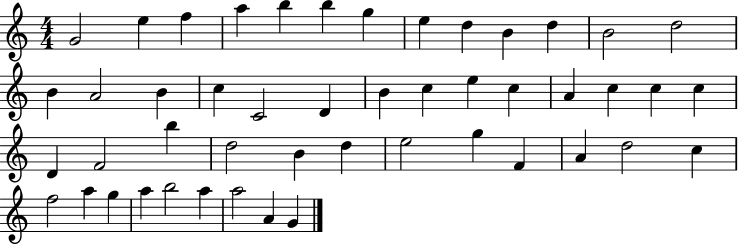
{
  \clef treble
  \numericTimeSignature
  \time 4/4
  \key c \major
  g'2 e''4 f''4 | a''4 b''4 b''4 g''4 | e''4 d''4 b'4 d''4 | b'2 d''2 | \break b'4 a'2 b'4 | c''4 c'2 d'4 | b'4 c''4 e''4 c''4 | a'4 c''4 c''4 c''4 | \break d'4 f'2 b''4 | d''2 b'4 d''4 | e''2 g''4 f'4 | a'4 d''2 c''4 | \break f''2 a''4 g''4 | a''4 b''2 a''4 | a''2 a'4 g'4 | \bar "|."
}